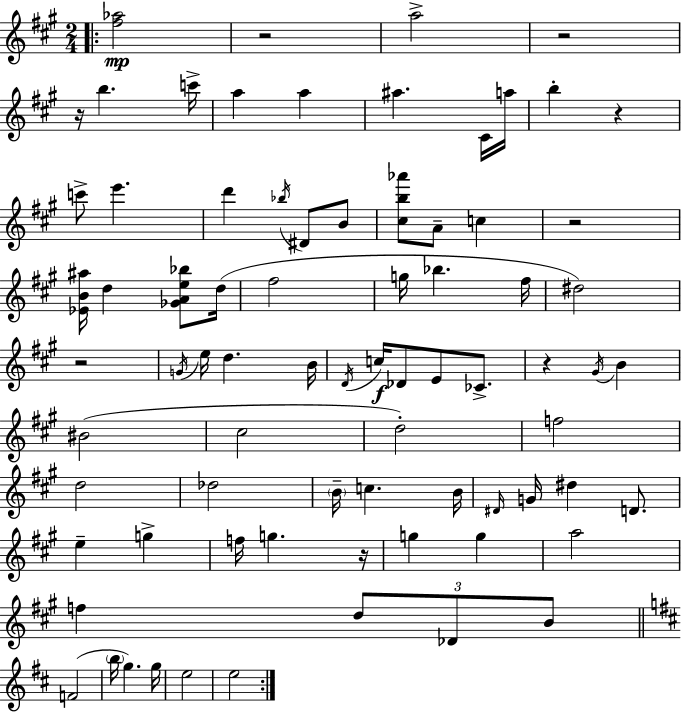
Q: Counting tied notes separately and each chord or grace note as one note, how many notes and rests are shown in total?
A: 77